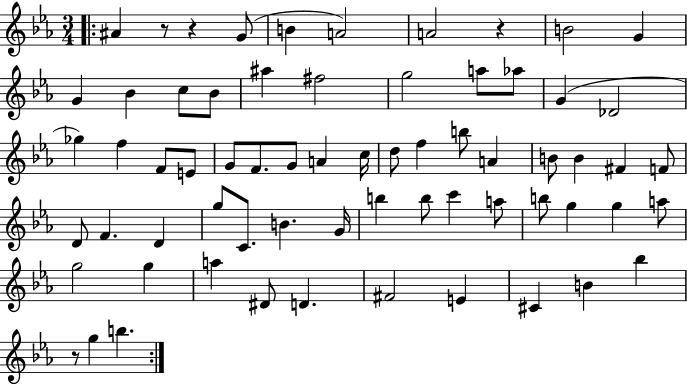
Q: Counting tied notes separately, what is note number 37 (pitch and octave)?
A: F4